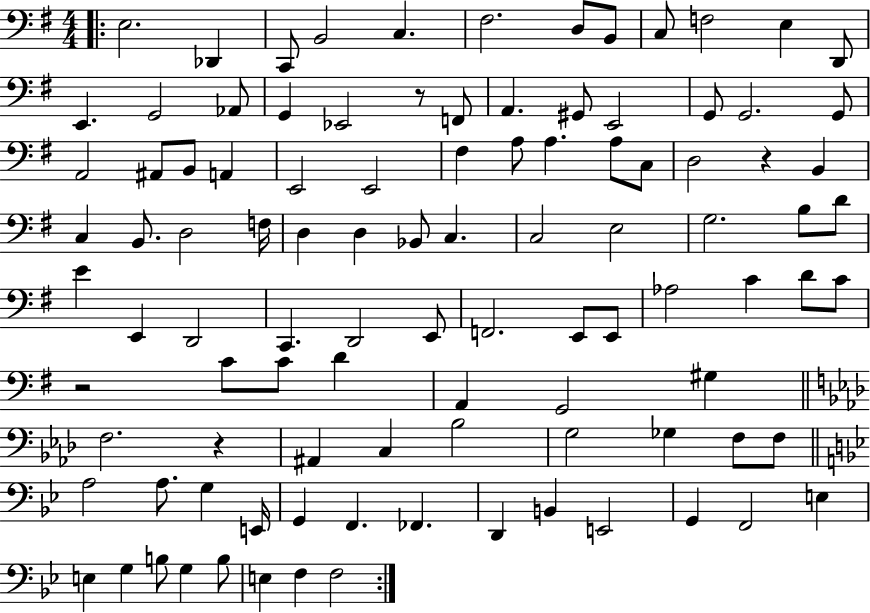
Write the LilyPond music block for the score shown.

{
  \clef bass
  \numericTimeSignature
  \time 4/4
  \key g \major
  \repeat volta 2 { \bar ".|:" e2. des,4 | c,8 b,2 c4. | fis2. d8 b,8 | c8 f2 e4 d,8 | \break e,4. g,2 aes,8 | g,4 ees,2 r8 f,8 | a,4. gis,8 e,2 | g,8 g,2. g,8 | \break a,2 ais,8 b,8 a,4 | e,2 e,2 | fis4 a8 a4. a8 c8 | d2 r4 b,4 | \break c4 b,8. d2 f16 | d4 d4 bes,8 c4. | c2 e2 | g2. b8 d'8 | \break e'4 e,4 d,2 | c,4. d,2 e,8 | f,2. e,8 e,8 | aes2 c'4 d'8 c'8 | \break r2 c'8 c'8 d'4 | a,4 g,2 gis4 | \bar "||" \break \key aes \major f2. r4 | ais,4 c4 bes2 | g2 ges4 f8 f8 | \bar "||" \break \key g \minor a2 a8. g4 e,16 | g,4 f,4. fes,4. | d,4 b,4 e,2 | g,4 f,2 e4 | \break e4 g4 b8 g4 b8 | e4 f4 f2 | }
}